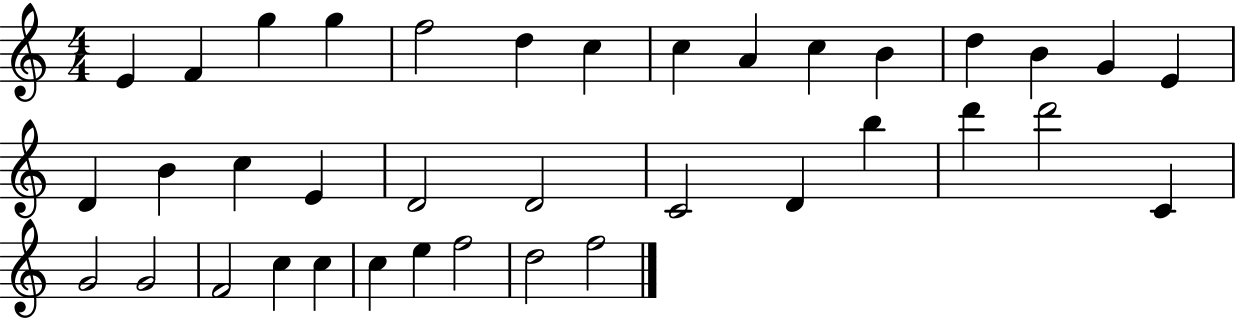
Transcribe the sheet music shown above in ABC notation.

X:1
T:
M:4/4
L:1/8
K:C
E2 F2 g2 g2 | f4 d2 c2 | c2 A2 c2 B2 | d2 B2 G2 E2 |
D2 B2 c2 E2 | D4 D4 | C4 D2 b2 | d'2 d'4 C2 |
G4 G4 | F4 c2 c2 | c2 e2 f4 | d4 f4 |]